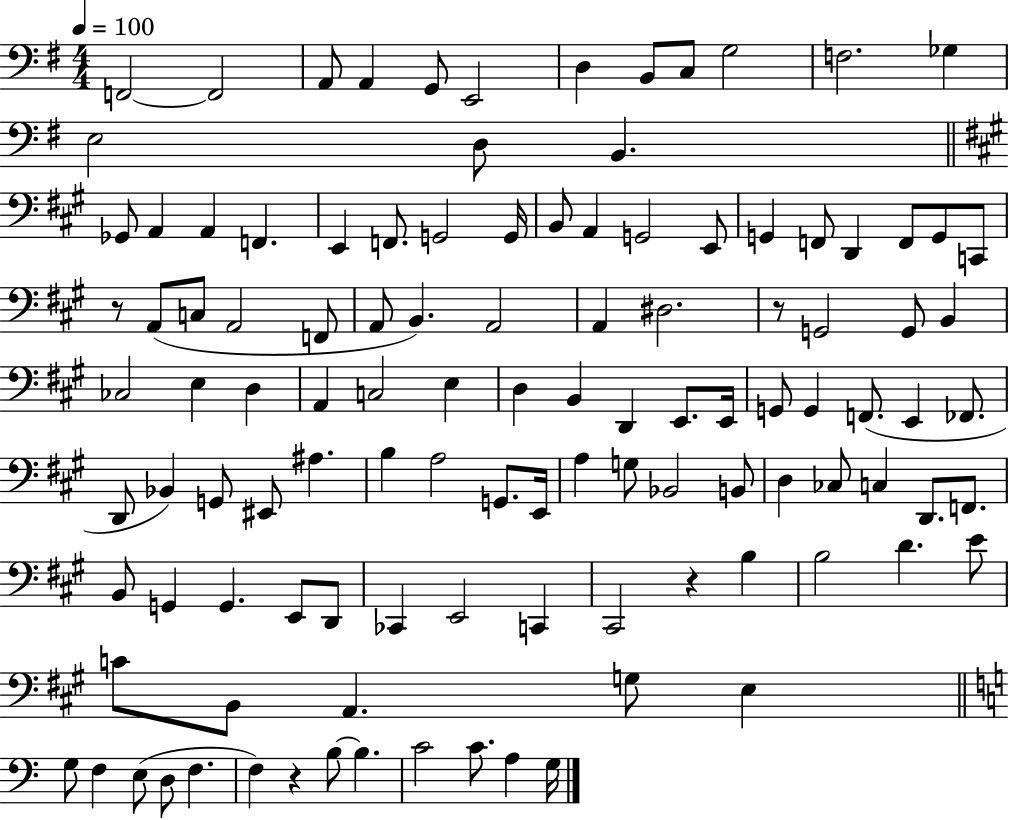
{
  \clef bass
  \numericTimeSignature
  \time 4/4
  \key g \major
  \tempo 4 = 100
  f,2~ f,2 | a,8 a,4 g,8 e,2 | d4 b,8 c8 g2 | f2. ges4 | \break e2 d8 b,4. | \bar "||" \break \key a \major ges,8 a,4 a,4 f,4. | e,4 f,8. g,2 g,16 | b,8 a,4 g,2 e,8 | g,4 f,8 d,4 f,8 g,8 c,8 | \break r8 a,8( c8 a,2 f,8 | a,8 b,4.) a,2 | a,4 dis2. | r8 g,2 g,8 b,4 | \break ces2 e4 d4 | a,4 c2 e4 | d4 b,4 d,4 e,8. e,16 | g,8 g,4 f,8.( e,4 fes,8. | \break d,8 bes,4) g,8 eis,8 ais4. | b4 a2 g,8. e,16 | a4 g8 bes,2 b,8 | d4 ces8 c4 d,8. f,8. | \break b,8 g,4 g,4. e,8 d,8 | ces,4 e,2 c,4 | cis,2 r4 b4 | b2 d'4. e'8 | \break c'8 b,8 a,4. g8 e4 | \bar "||" \break \key a \minor g8 f4 e8( d8 f4. | f4) r4 b8~ b4. | c'2 c'8. a4 g16 | \bar "|."
}